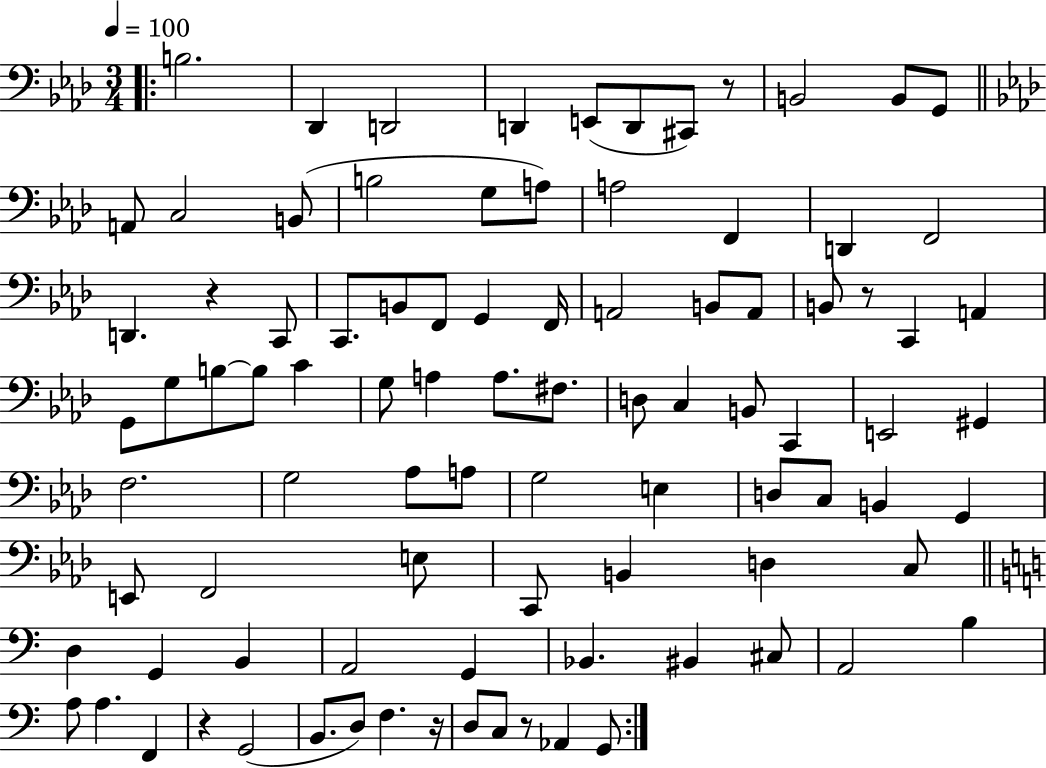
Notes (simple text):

B3/h. Db2/q D2/h D2/q E2/e D2/e C#2/e R/e B2/h B2/e G2/e A2/e C3/h B2/e B3/h G3/e A3/e A3/h F2/q D2/q F2/h D2/q. R/q C2/e C2/e. B2/e F2/e G2/q F2/s A2/h B2/e A2/e B2/e R/e C2/q A2/q G2/e G3/e B3/e B3/e C4/q G3/e A3/q A3/e. F#3/e. D3/e C3/q B2/e C2/q E2/h G#2/q F3/h. G3/h Ab3/e A3/e G3/h E3/q D3/e C3/e B2/q G2/q E2/e F2/h E3/e C2/e B2/q D3/q C3/e D3/q G2/q B2/q A2/h G2/q Bb2/q. B#2/q C#3/e A2/h B3/q A3/e A3/q. F2/q R/q G2/h B2/e. D3/e F3/q. R/s D3/e C3/e R/e Ab2/q G2/e